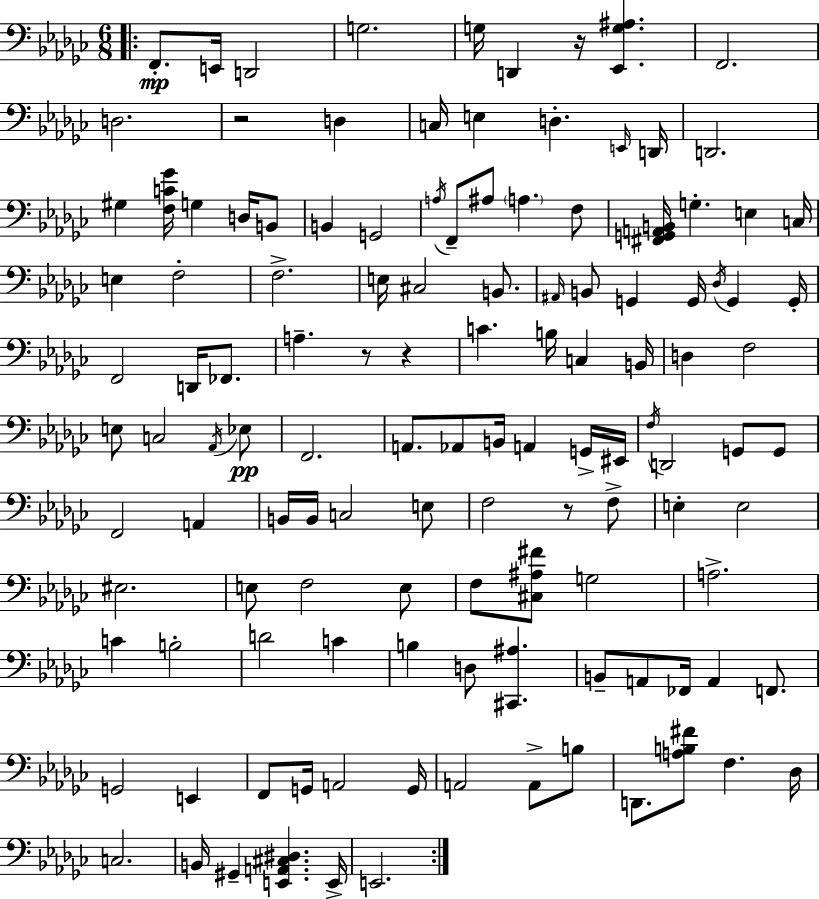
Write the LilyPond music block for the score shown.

{
  \clef bass
  \numericTimeSignature
  \time 6/8
  \key ees \minor
  \repeat volta 2 { \bar ".|:" f,8.-.\mp e,16 d,2 | g2. | g16 d,4 r16 <ees, g ais>4. | f,2. | \break d2. | r2 d4 | c16 e4 d4.-. \grace { e,16 } d,16 | d,2. | \break gis4 <f c' ges'>16 g4 d16 b,8 | b,4 g,2 | \acciaccatura { a16 } f,8-- ais8 \parenthesize a4. f8 | <fis, g, a, b,>16 g4.-. e4 c16 | \break e4 f2-. | f2.-> | e16 cis2 b,8. | \grace { ais,16 } b,8 g,4 g,16 \acciaccatura { des16 } g,4 g,16-. | \break f,2 d,16 fes,8. | a4.-- r8 r4 | c'4. b16 c4 b,16 | d4 f2 | \break e8 c2 \acciaccatura { aes,16 } ees8\pp | f,2. | a,8. aes,8 b,16 a,4 g,16-> eis,16 | \acciaccatura { f16 } d,2 g,8 g,8 | \break f,2 a,4 | b,16 b,16 c2 e8 | f2 r8 f8-> | e4-. e2 | \break eis2. | e8 f2 e8 | f8 <cis ais fis'>8 g2 | a2.-> | \break c'4 b2-. | d'2 c'4 | b4 d8 <cis, ais>4. | b,8-- a,8 fes,16 a,4 f,8. | \break g,2 e,4 | f,8 g,16 a,2 g,16 | a,2 a,8-> b8 | d,8. <a b fis'>8 f4. des16 | \break c2. | b,16 gis,4-- <e, a, cis dis>4. e,16-> | e,2. | }
}